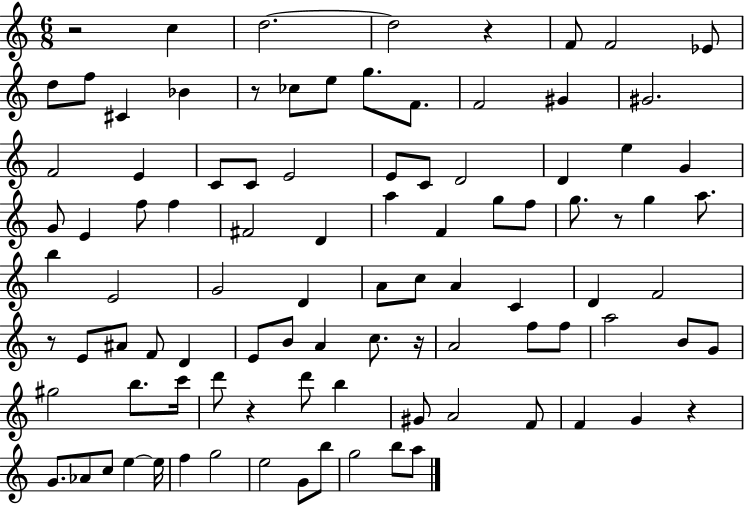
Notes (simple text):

R/h C5/q D5/h. D5/h R/q F4/e F4/h Eb4/e D5/e F5/e C#4/q Bb4/q R/e Cb5/e E5/e G5/e. F4/e. F4/h G#4/q G#4/h. F4/h E4/q C4/e C4/e E4/h E4/e C4/e D4/h D4/q E5/q G4/q G4/e E4/q F5/e F5/q F#4/h D4/q A5/q F4/q G5/e F5/e G5/e. R/e G5/q A5/e. B5/q E4/h G4/h D4/q A4/e C5/e A4/q C4/q D4/q F4/h R/e E4/e A#4/e F4/e D4/q E4/e B4/e A4/q C5/e. R/s A4/h F5/e F5/e A5/h B4/e G4/e G#5/h B5/e. C6/s D6/e R/q D6/e B5/q G#4/e A4/h F4/e F4/q G4/q R/q G4/e. Ab4/e C5/e E5/q E5/s F5/q G5/h E5/h G4/e B5/e G5/h B5/e A5/e